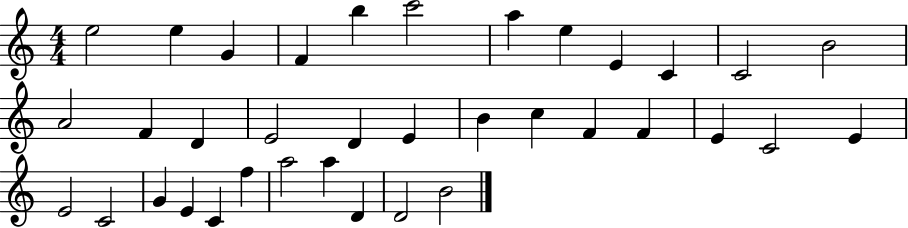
E5/h E5/q G4/q F4/q B5/q C6/h A5/q E5/q E4/q C4/q C4/h B4/h A4/h F4/q D4/q E4/h D4/q E4/q B4/q C5/q F4/q F4/q E4/q C4/h E4/q E4/h C4/h G4/q E4/q C4/q F5/q A5/h A5/q D4/q D4/h B4/h